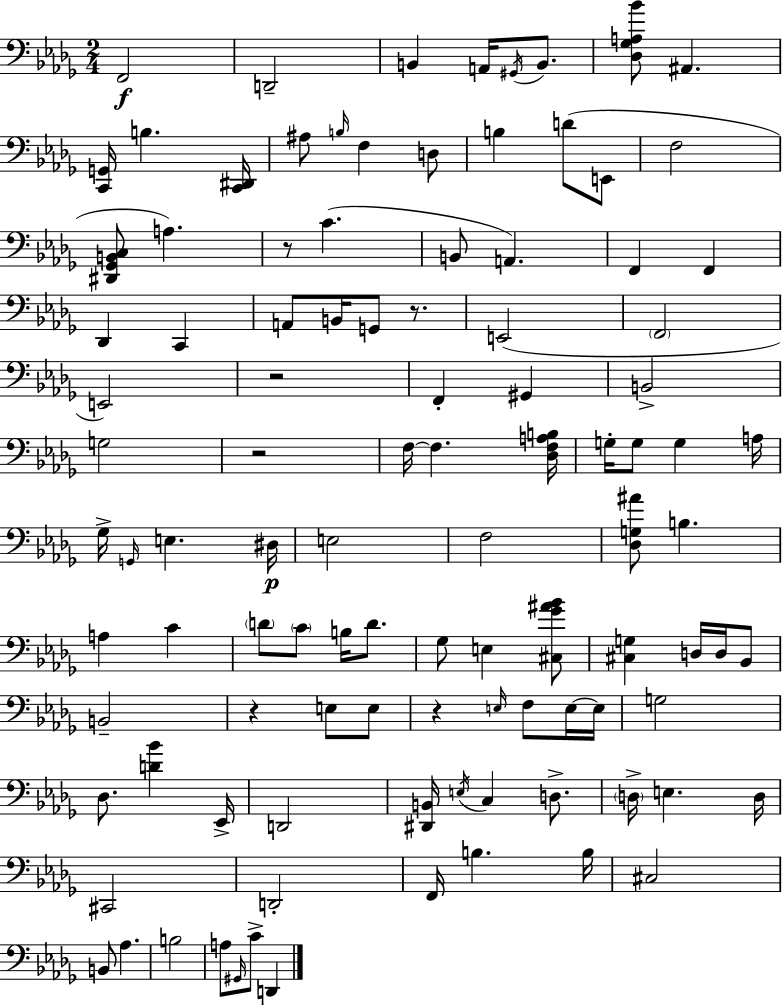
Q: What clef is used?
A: bass